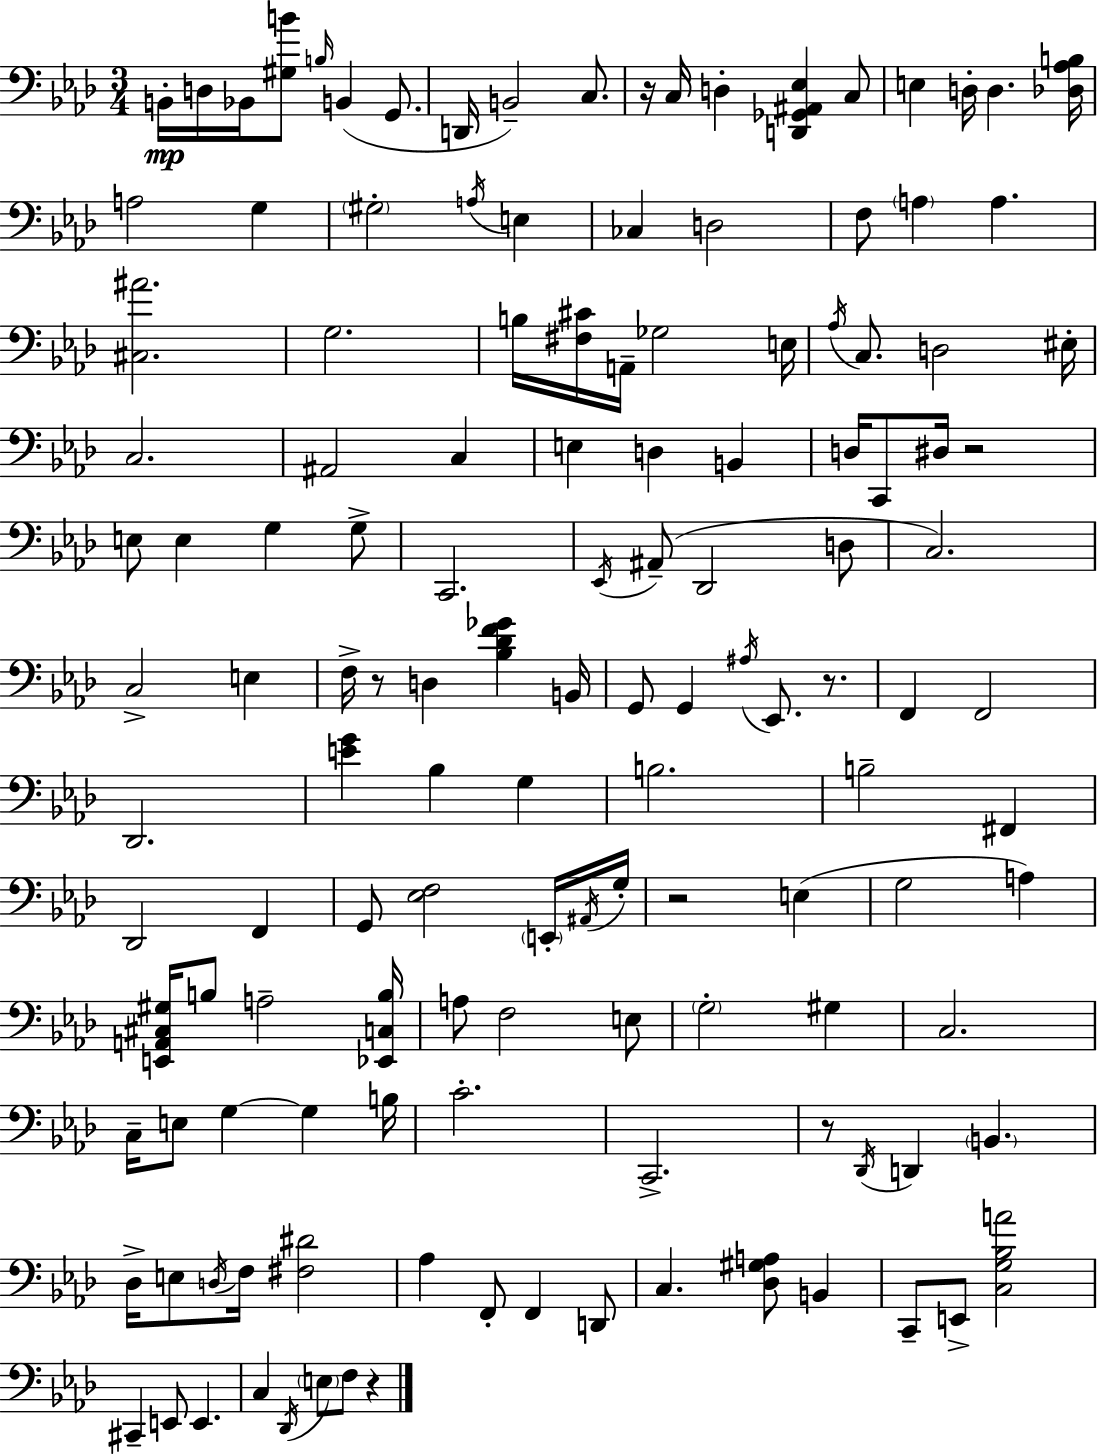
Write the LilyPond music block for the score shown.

{
  \clef bass
  \numericTimeSignature
  \time 3/4
  \key f \minor
  b,16-.\mp d16 bes,16 <gis b'>8 \grace { b16 } b,4( g,8. | d,16 b,2--) c8. | r16 c16 d4-. <d, ges, ais, ees>4 c8 | e4 d16-. d4. <des aes b>16 | \break a2 g4 | \parenthesize gis2-. \acciaccatura { a16 } e4 | ces4 d2 | f8 \parenthesize a4 a4. | \break <cis ais'>2. | g2. | b16 <fis cis'>16 a,16-- ges2 e16 | \acciaccatura { aes16 } c8. d2 eis16-. | \break c2. | ais,2 c4 | e4 d4 b,4 | d16 c,8 dis16 r2 | \break e8 e4 g4 g8-> | c,2. | \acciaccatura { ees,16 }( ais,8-- des,2 d8 | c2.) | \break c2-> e4 | f16-> r8 d4 <bes des' f' ges'>4 b,16 | g,8 g,4 \acciaccatura { ais16 } ees,8. r8. | f,4 f,2 | \break des,2. | <e' g'>4 bes4 g4 | b2. | b2-- fis,4 | \break des,2 f,4 | g,8 <ees f>2 \parenthesize e,16-. \acciaccatura { ais,16 } g16-. | r2 e4( | g2 a4) | \break <e, a, cis gis>16 b8 a2-- <ees, c b>16 | a8 f2 e8 | \parenthesize g2-. gis4 | c2. | \break c16-- e8 g4~ g4 b16 | c'2.-. | c,2.-> | r8 \acciaccatura { des,16 } d,4 \parenthesize b,4. | \break des16-> e8 \acciaccatura { d16 } f16 <fis dis'>2 | aes4 f,8-. f,4 d,8 | c4. <des gis a>8 b,4 | c,8-- e,8-> <c g bes a'>2 | \break cis,4-- e,8 e,4. | c4 \acciaccatura { des,16 } \parenthesize e8 f8 r4 | \bar "|."
}